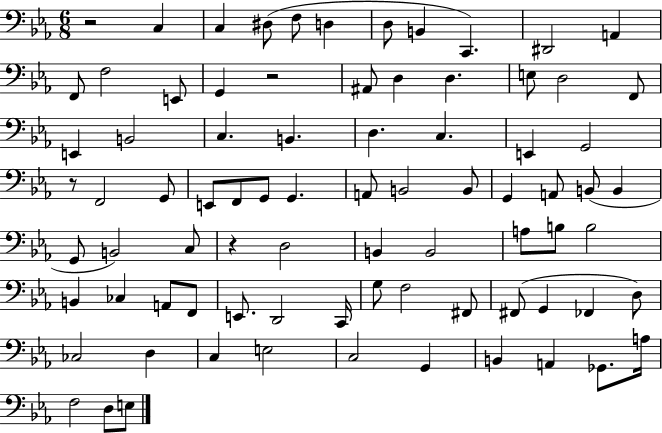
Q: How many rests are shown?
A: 4